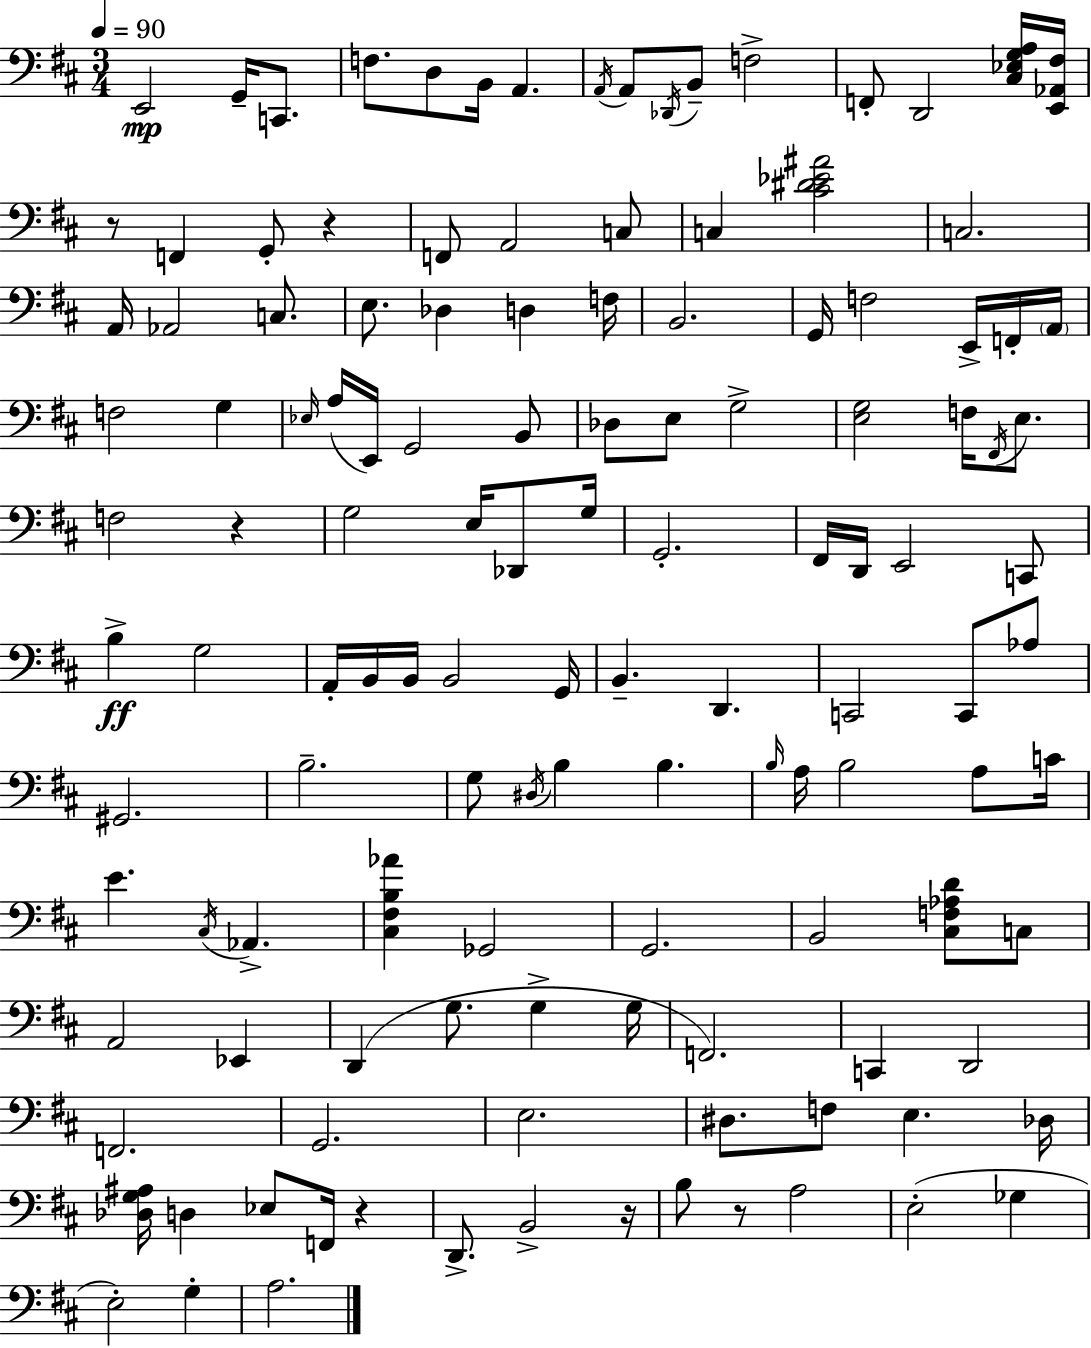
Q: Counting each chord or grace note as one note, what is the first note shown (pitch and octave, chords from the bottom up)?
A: E2